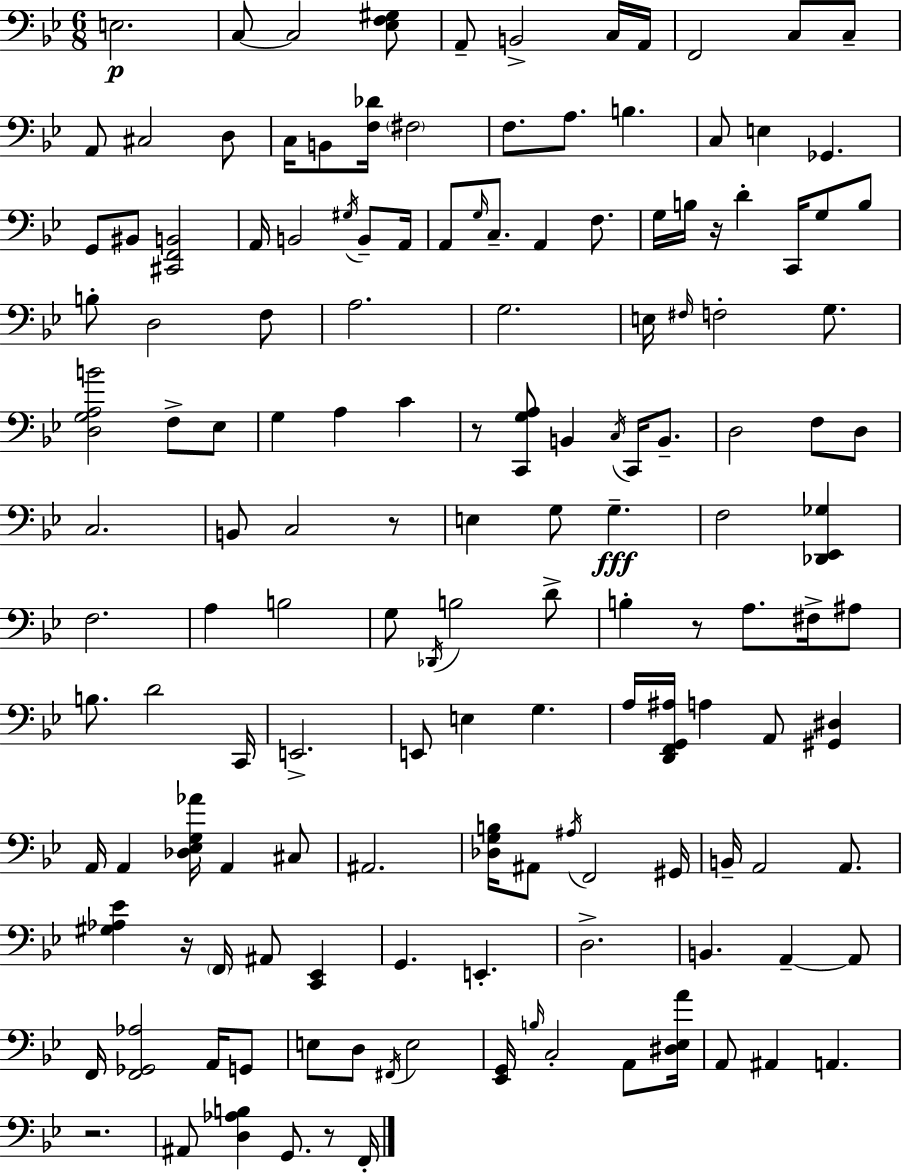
X:1
T:
M:6/8
L:1/8
K:Gm clef=bass
!p!=E,6 | C,- C,4 [E,F,^G,] | !tenuto!A,, !accent!=B,,4 C,/2 A,,/2 | F,,4 C, !tenuto!C, |
A,, ^C,4 D, | C,/2 =B,, [F,_D]/2 ^F,4 | F,3/2 A,3/2 =B,3 | C, =E,2 _G,,3 |
G,, ^B,, [^C,,F,,=B,,]4 | A,,/2 =B,,4 {/^G,/2} !tenuto!=B,, A,,/2 | A,, {G,/2} !tenuto!C,3/2 A,,2 F,3/2 | G,/2 =B,/2 z/2 .D2 C,,/2 G, =B, |
.=B, D,4 F, | A,6 | G,6 | =E,/2 {^F,/2} .=F,4 G,3/2 |
[D,G,A,=B]4 !accent!F, E, | G,2 A,2 C2 | z [C,,G,A,] =B,,2 {/C,/2} C,,/2 !tenuto!=B,,3/2 | D,4 F, D, |
C,6 | =B,, C,4 z | =E,2 G, !fff!!tenuto!G,3 | F,4 [_D,,E,,_G,]2 |
F,6 | A,2 =B,4 | G, {/_D,,/2} =B,4 !accent!=D | .=B,2 z A,3/2 !accent!^F,/2 ^A, |
=B,3/2 D4 C,,/2 | !accent!=E,,6 | =E,, =E,2 G,3 | A,/2 [D,,F,,G,,^A,]/2 =A,2 =A,, [^G,,^D,]2 |
A,,/2 A,,2 [_D,E,G,_A]/2 =A,,2 ^C, | ^A,,6 | [_D,G,=B,]/2 ^A,, {/^A,/2} F,,4 ^G,,/2 | !tenuto!=B,,/2 A,,4 A,,3/2 |
[^G,_A,E]2 z/2 F,,/2 ^A,, [C,,E,,]2 | G,,3 .=E,,3 | !accent!D,6 | =B,,3 !tenuto!A,,2- A,, |
F,,/2 [F,,_G,,_A,]4 =A,,/2 =G,, | =E, D, {/^F,,/2} =E,4 | [E,,G,,]/2 {=B,/2} .C,4 A,, [^D,E,A]/2 | A,, ^A,,2 =A,,3 |
z6 | ^A,, [D,_A,=B,]2 G,,3/2 z .F,,/2 |]